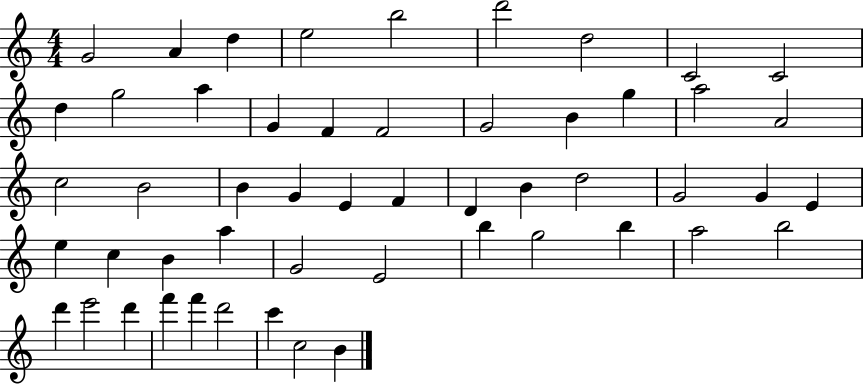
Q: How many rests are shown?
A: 0